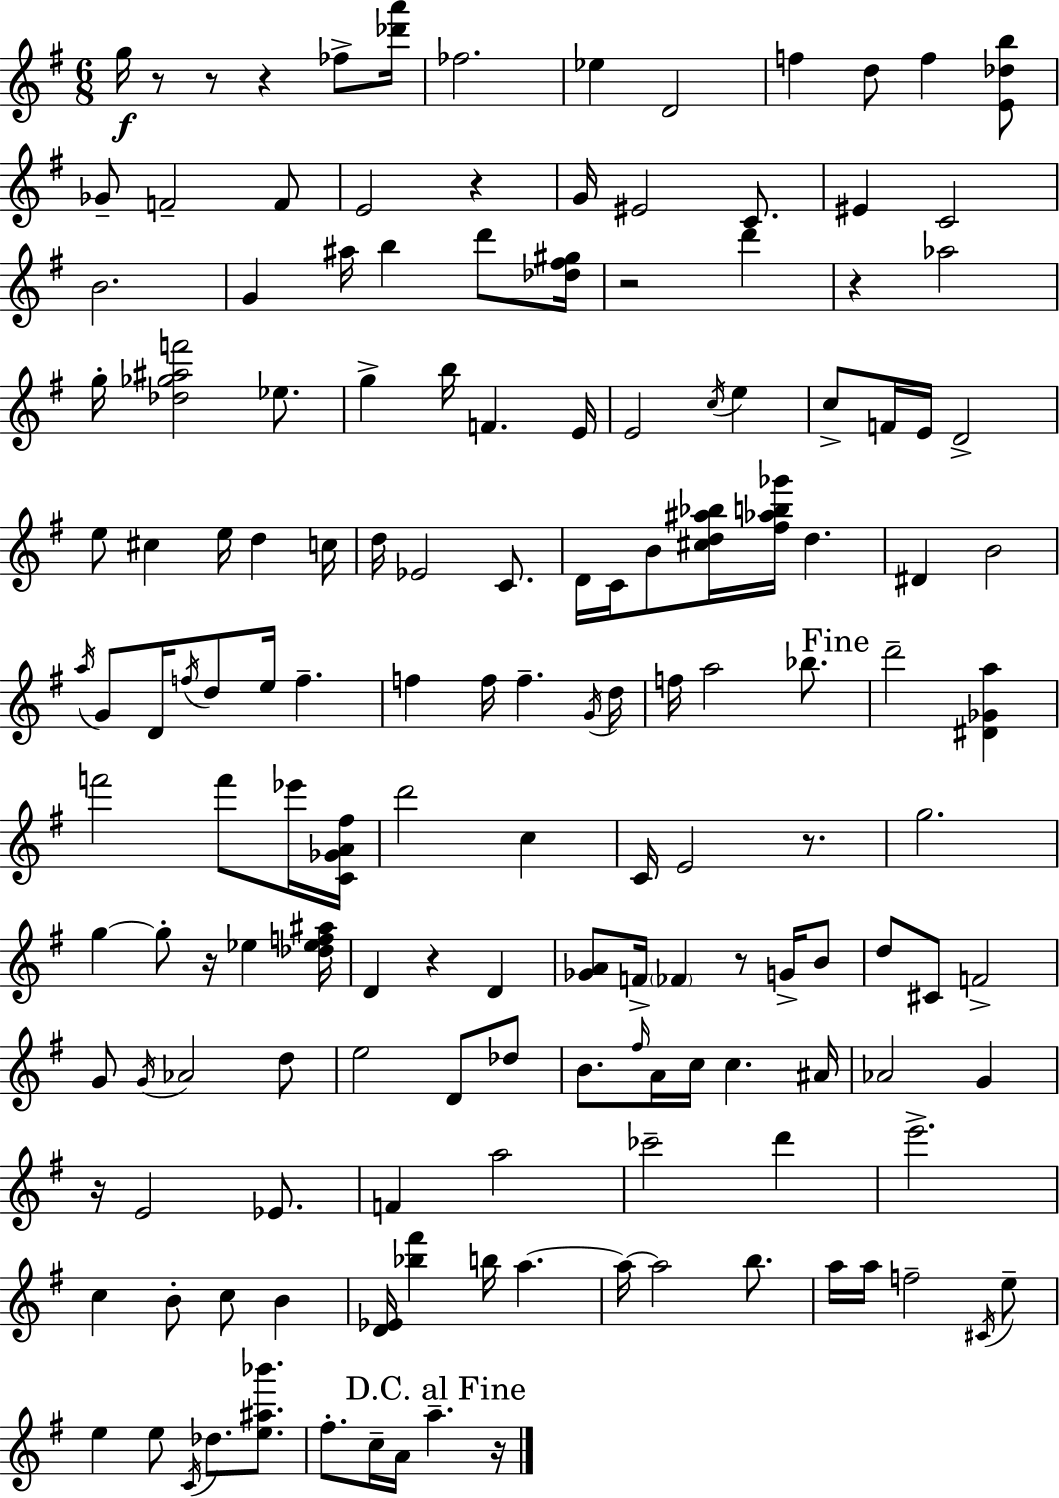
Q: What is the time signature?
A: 6/8